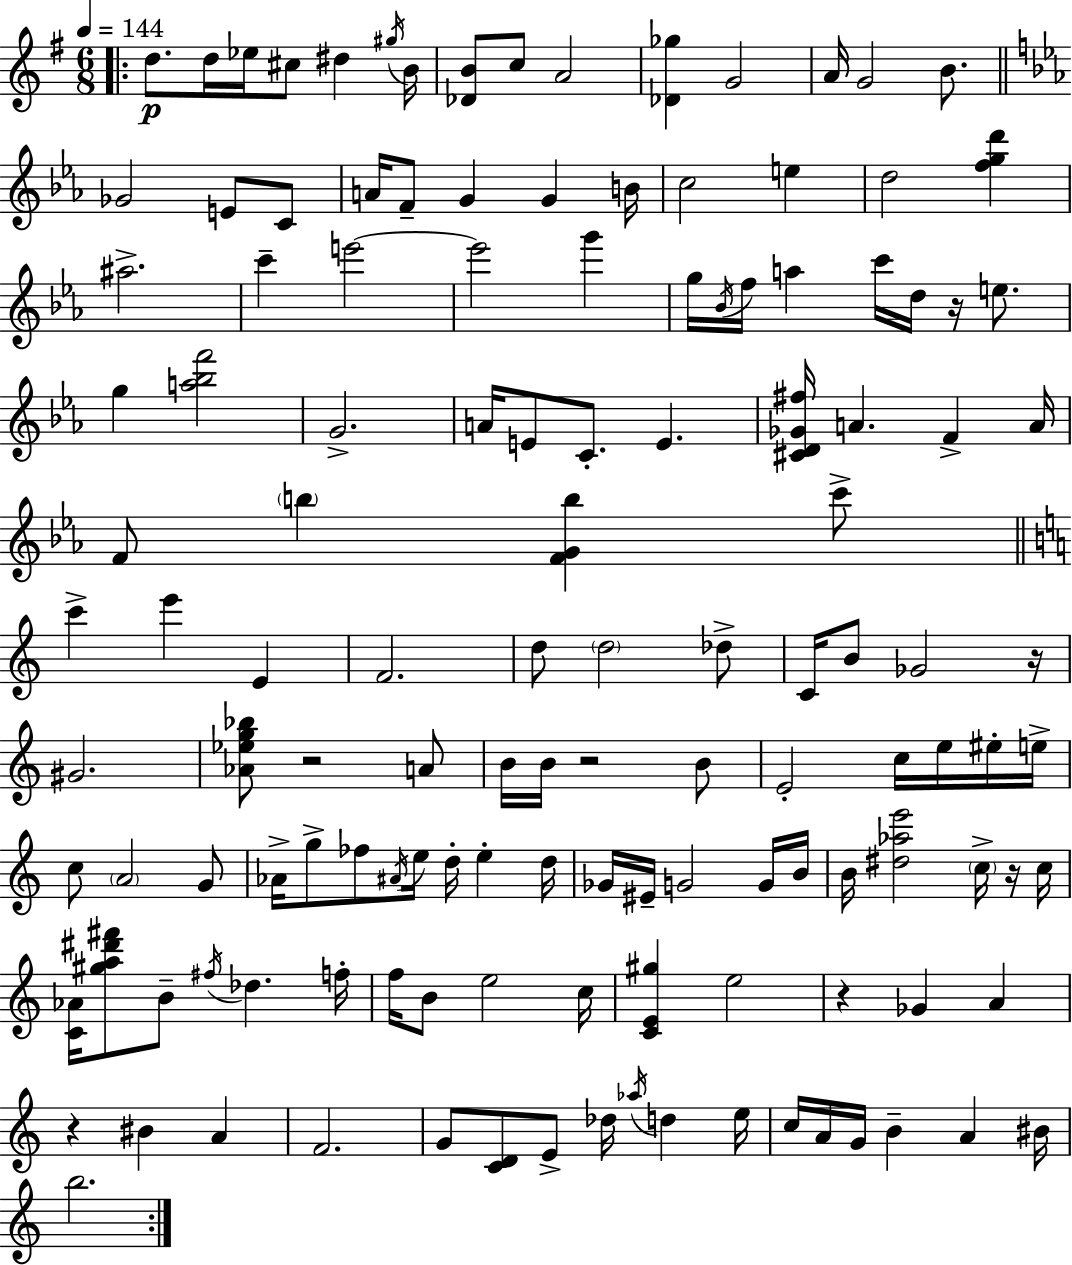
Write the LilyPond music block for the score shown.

{
  \clef treble
  \numericTimeSignature
  \time 6/8
  \key e \minor
  \tempo 4 = 144
  \repeat volta 2 { \bar ".|:" d''8.\p d''16 ees''16 cis''8 dis''4 \acciaccatura { gis''16 } b'16 | <des' b'>8 c''8 a'2 | <des' ges''>4 g'2 | a'16 g'2 b'8. | \break \bar "||" \break \key ees \major ges'2 e'8 c'8 | a'16 f'8-- g'4 g'4 b'16 | c''2 e''4 | d''2 <f'' g'' d'''>4 | \break ais''2.-> | c'''4-- e'''2~ | e'''2 g'''4 | g''16 \acciaccatura { bes'16 } f''16 a''4 c'''16 d''16 r16 e''8. | \break g''4 <a'' bes'' f'''>2 | g'2.-> | a'16 e'8 c'8.-. e'4. | <cis' d' ges' fis''>16 a'4. f'4-> a'16 | \break f'8 \parenthesize b''4 <f' g' b''>4 c'''8-> | \bar "||" \break \key a \minor c'''4-> e'''4 e'4 | f'2. | d''8 \parenthesize d''2 des''8-> | c'16 b'8 ges'2 r16 | \break gis'2. | <aes' ees'' g'' bes''>8 r2 a'8 | b'16 b'16 r2 b'8 | e'2-. c''16 e''16 eis''16-. e''16-> | \break c''8 \parenthesize a'2 g'8 | aes'16-> g''8-> fes''8 \acciaccatura { ais'16 } e''16 d''16-. e''4-. d''16 | ges'16 eis'16-- g'2 g'16 b'16 | b'16 <dis'' aes'' e'''>2 \parenthesize c''16-> r16 c''16 | \break <c' aes'>16 <gis'' a'' dis''' fis'''>8 b'8-- \acciaccatura { fis''16 } des''4. f''16-. | f''16 b'8 e''2 c''16 | <c' e' gis''>4 e''2 | r4 ges'4 a'4 | \break r4 bis'4 a'4 | f'2. | g'8 <c' d'>8 e'8-> des''16 \acciaccatura { aes''16 } d''4 e''16 | c''16 a'16 g'16 b'4-- a'4 bis'16 | \break b''2. | }
}